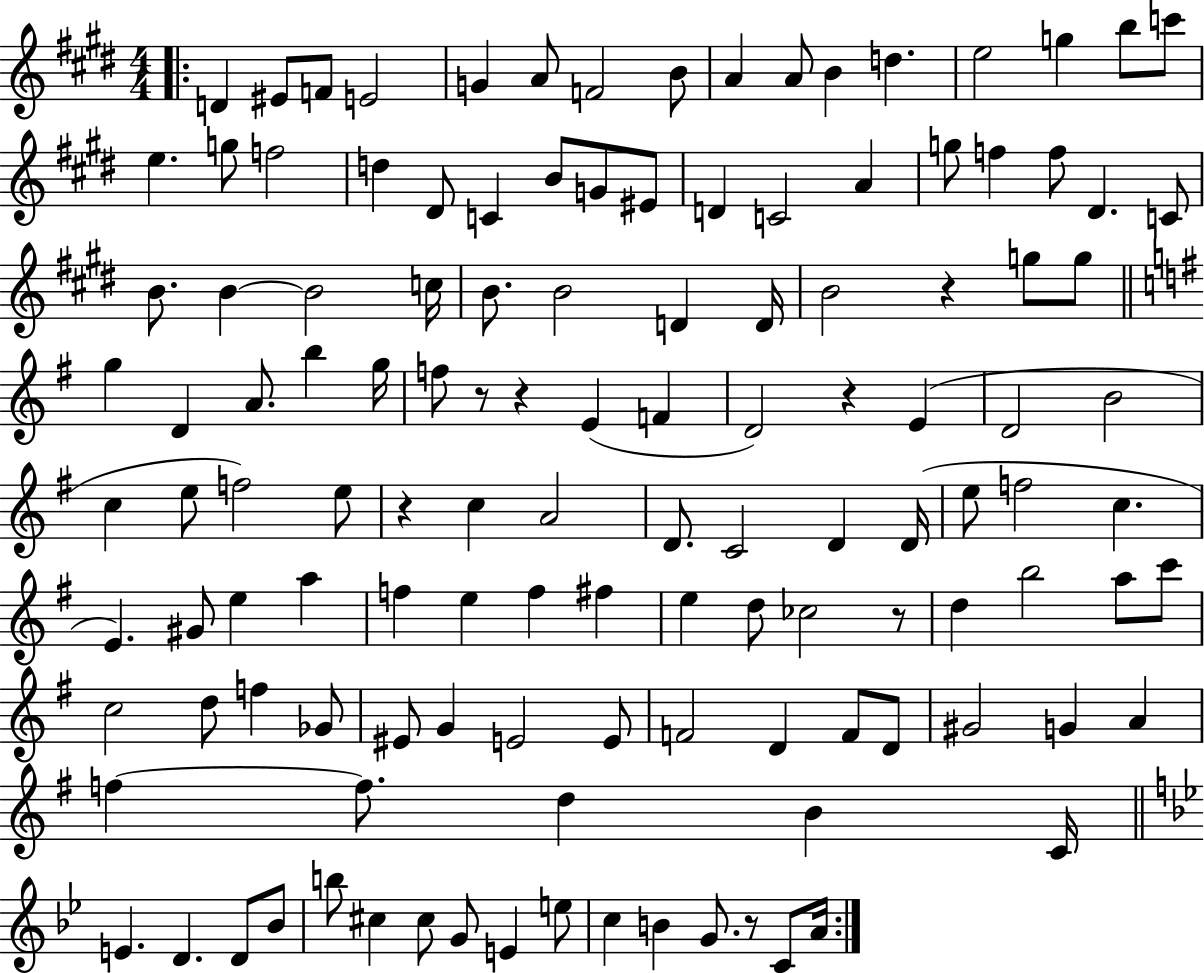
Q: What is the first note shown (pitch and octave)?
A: D4